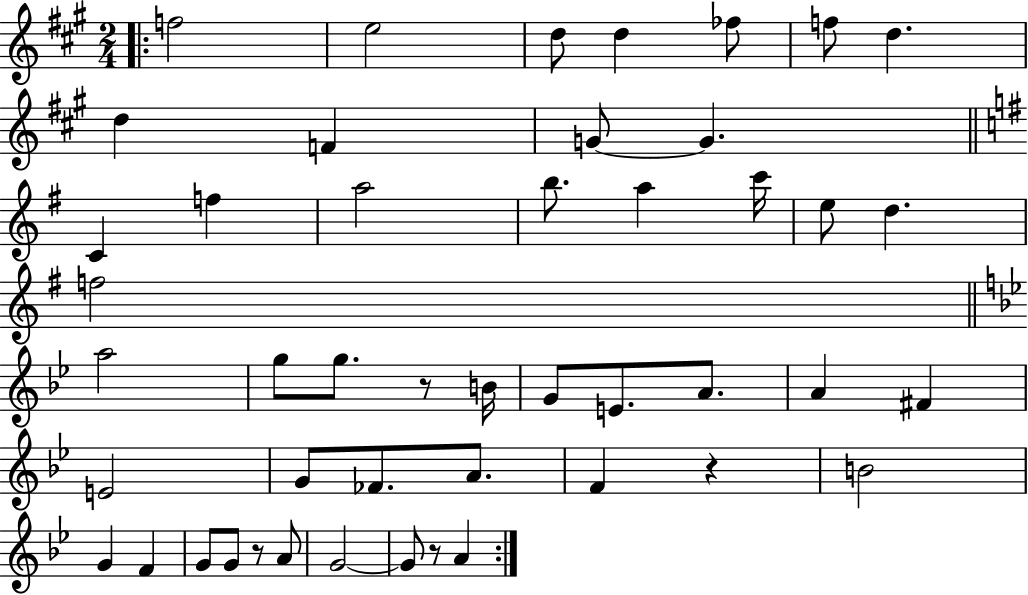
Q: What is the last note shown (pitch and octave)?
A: A4